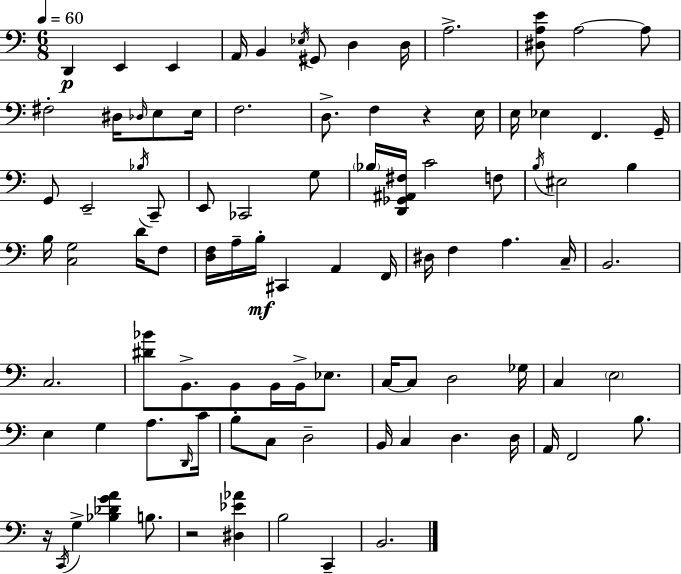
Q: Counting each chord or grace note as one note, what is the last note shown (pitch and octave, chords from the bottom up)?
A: B2